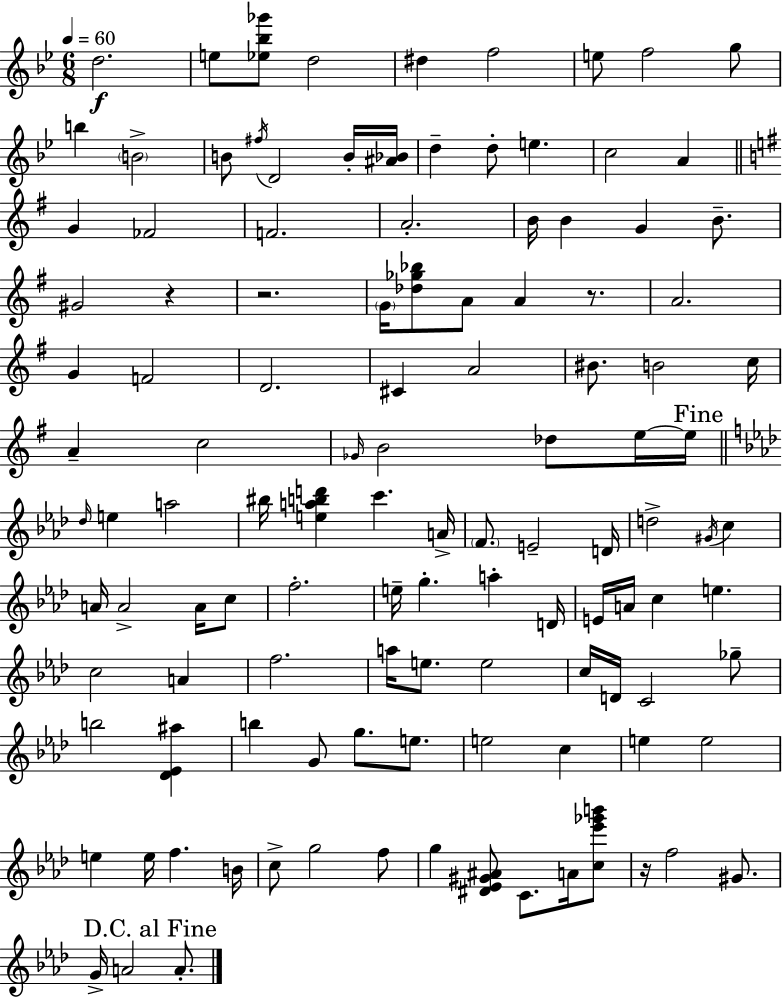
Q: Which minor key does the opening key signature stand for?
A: G minor